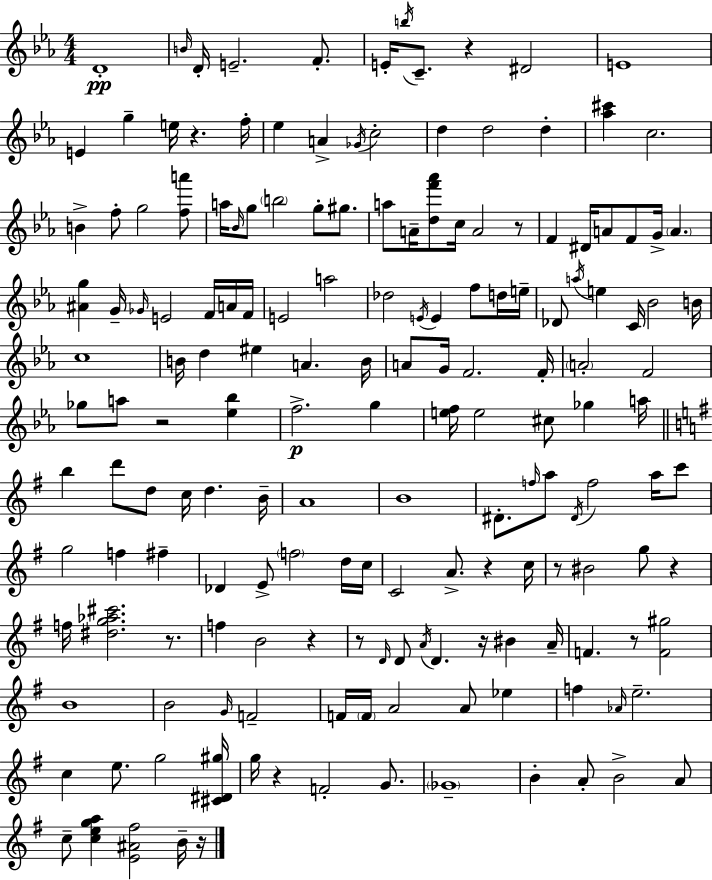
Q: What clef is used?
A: treble